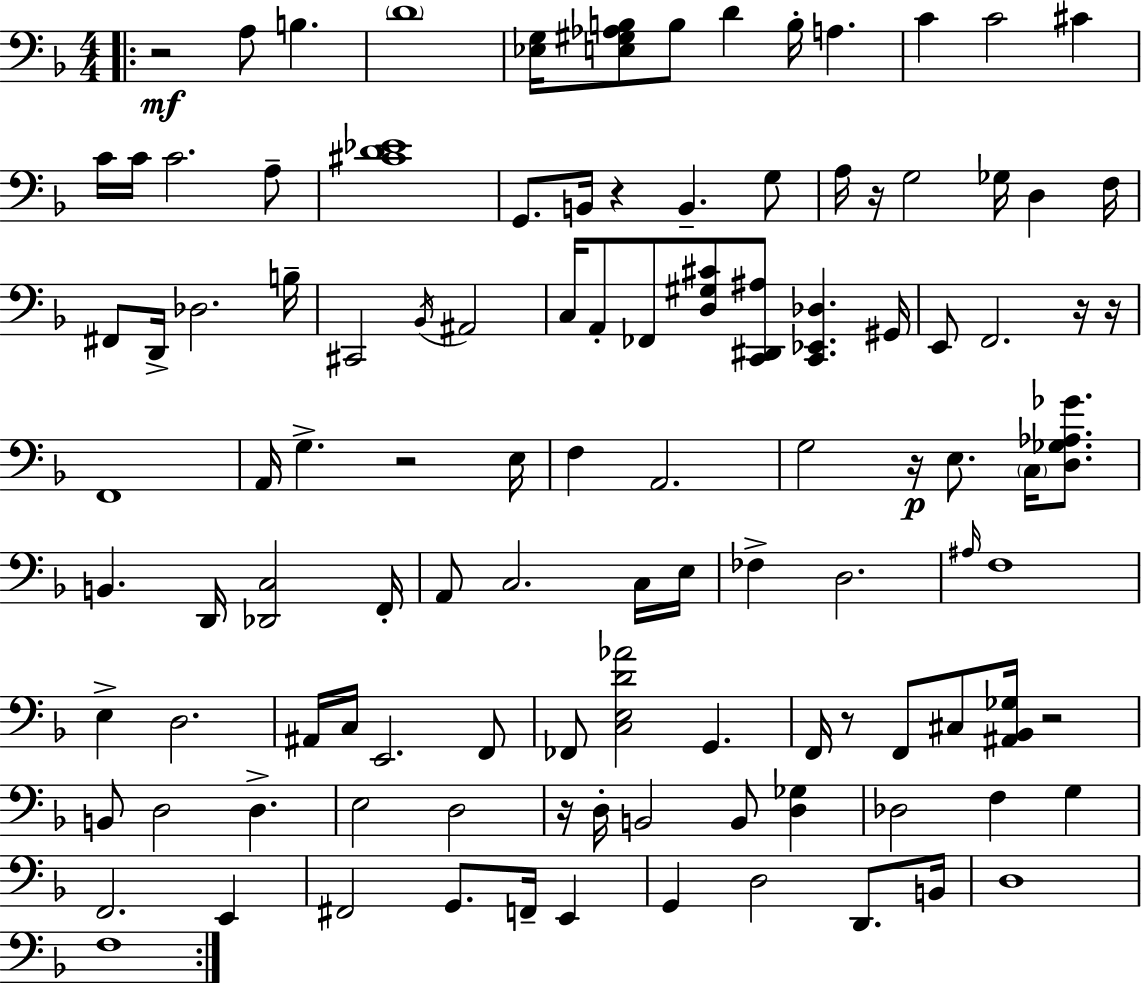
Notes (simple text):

R/h A3/e B3/q. D4/w [Eb3,G3]/s [E3,G#3,Ab3,B3]/e B3/e D4/q B3/s A3/q. C4/q C4/h C#4/q C4/s C4/s C4/h. A3/e [C#4,D4,Eb4]/w G2/e. B2/s R/q B2/q. G3/e A3/s R/s G3/h Gb3/s D3/q F3/s F#2/e D2/s Db3/h. B3/s C#2/h {Bb2/s} A#2/h C3/s A2/e Fb2/e [D3,G#3,C#4]/e [C2,D#2,A#3]/e [C2,Eb2,Db3]/q. G#2/s E2/e F2/h. R/s R/s F2/w A2/s G3/q. R/h E3/s F3/q A2/h. G3/h R/s E3/e. C3/s [D3,Gb3,Ab3,Gb4]/e. B2/q. D2/s [Db2,C3]/h F2/s A2/e C3/h. C3/s E3/s Fb3/q D3/h. {A#3/s} F3/w E3/q D3/h. A#2/s C3/s E2/h. F2/e Fb2/e [C3,E3,D4,Ab4]/h G2/q. F2/s R/e F2/e C#3/e [A#2,Bb2,Gb3]/s R/h B2/e D3/h D3/q. E3/h D3/h R/s D3/s B2/h B2/e [D3,Gb3]/q Db3/h F3/q G3/q F2/h. E2/q F#2/h G2/e. F2/s E2/q G2/q D3/h D2/e. B2/s D3/w F3/w